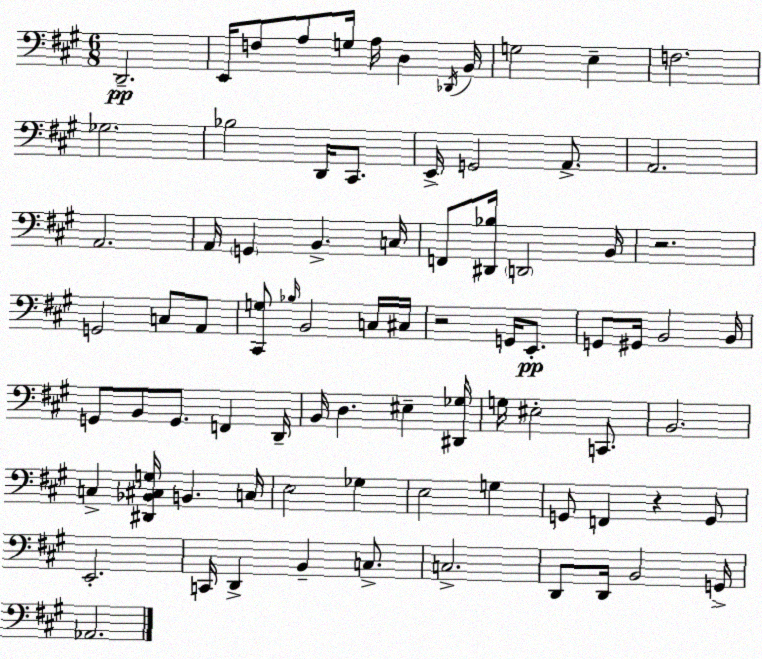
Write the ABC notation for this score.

X:1
T:
M:6/8
L:1/8
K:A clef=bass
!pp!!tenuto!D,,6 | E,,/2 =F, A, =G,/2 A,/2 D,2 {/_D,,/2} B,,/2 | =G,4 !tenuto!E,2 | =F,6 |
_G,6 | _B,4 D,,/2 C,,3/2 | !accent!E,,/2 =G,,4 !accent!A,,3/2 | A,,6 |
A,,6 | A,,/2 =G,,2 !accent!B,,3 =C,/2 | =F,, [^D,,_B,]/2 =D,,4 =B,,/2 | z6 |
=G,,4 =C, A,, | [C,,=G,] {_B,/2} =B,,4 =C,/2 ^C,/2 | z4 =G,,/2 !pp!.E,,3/2 | =G,, ^G,,/2 B,,4 B,,/2 |
=G,, B,, =G,,3/2 =F,,2 !tenuto!D,,/2 | B,,/2 D,3 !tenuto!^E,2 [^D,,_G,]/2 | =G,/2 .^E,4 =C,,3/2 | B,,6 |
!accent!=C,2 [^D,,_B,,^C,=G,]/2 =B,,3 =C,/2 | E,4 _G,2 | E,4 =G,2 | =G,, =F,,2 z2 =G,, |
.E,,6 | =C,,/2 !accent!D,,2 !tenuto!B,,2 !accent!=C,3/2 | !accent!=C,6 | D,, D,,/2 B,,4 !accent!=G,,/2 |
_A,,6 |]